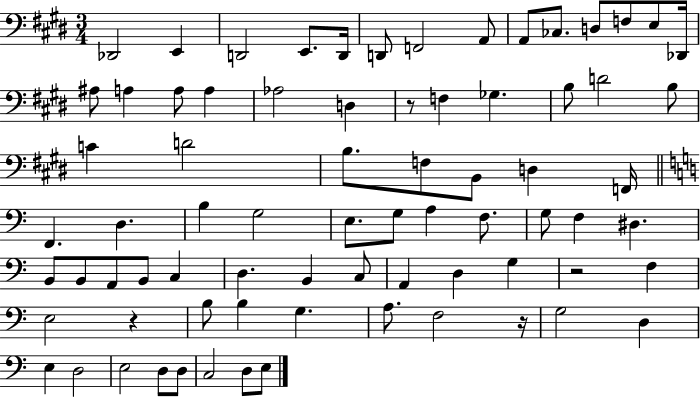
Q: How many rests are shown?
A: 4